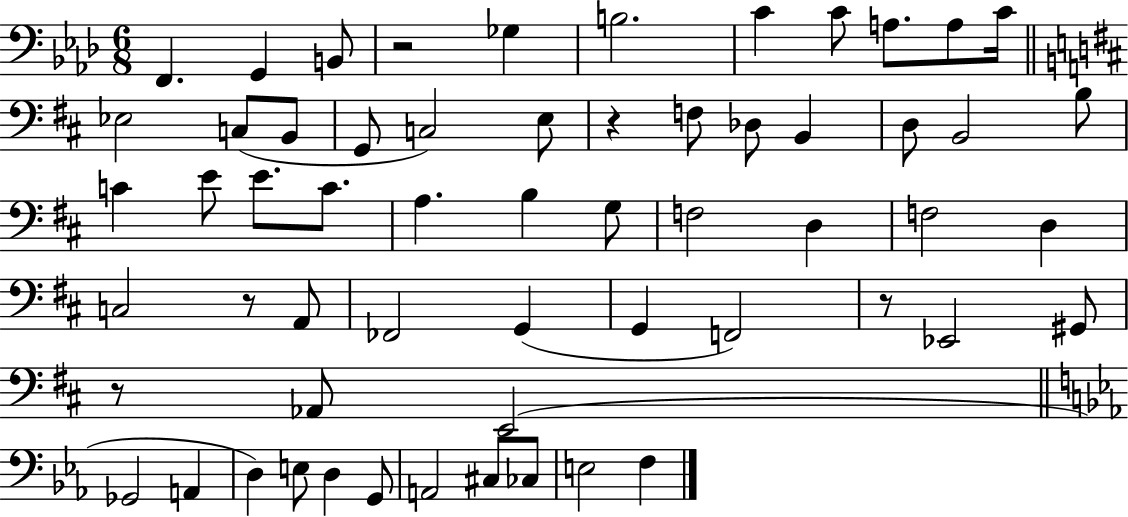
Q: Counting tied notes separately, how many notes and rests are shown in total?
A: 59